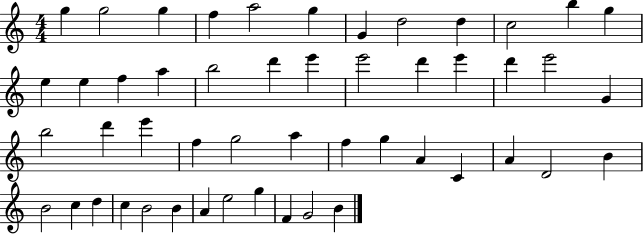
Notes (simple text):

G5/q G5/h G5/q F5/q A5/h G5/q G4/q D5/h D5/q C5/h B5/q G5/q E5/q E5/q F5/q A5/q B5/h D6/q E6/q E6/h D6/q E6/q D6/q E6/h G4/q B5/h D6/q E6/q F5/q G5/h A5/q F5/q G5/q A4/q C4/q A4/q D4/h B4/q B4/h C5/q D5/q C5/q B4/h B4/q A4/q E5/h G5/q F4/q G4/h B4/q